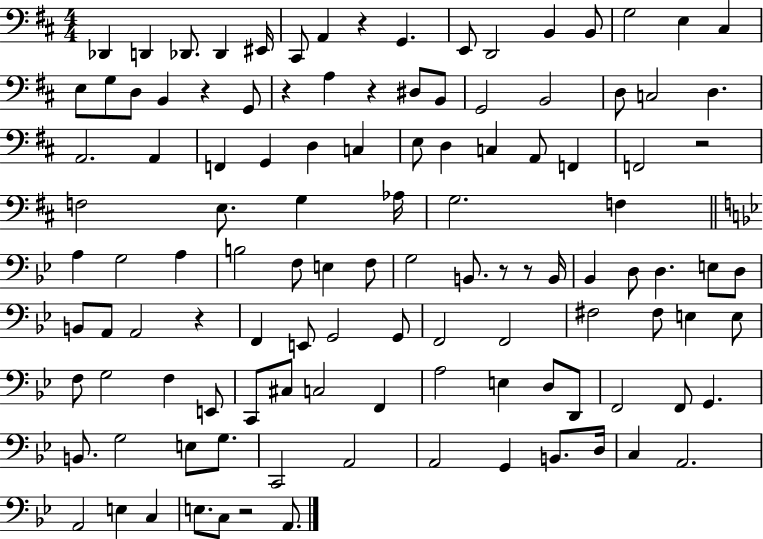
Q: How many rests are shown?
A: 9